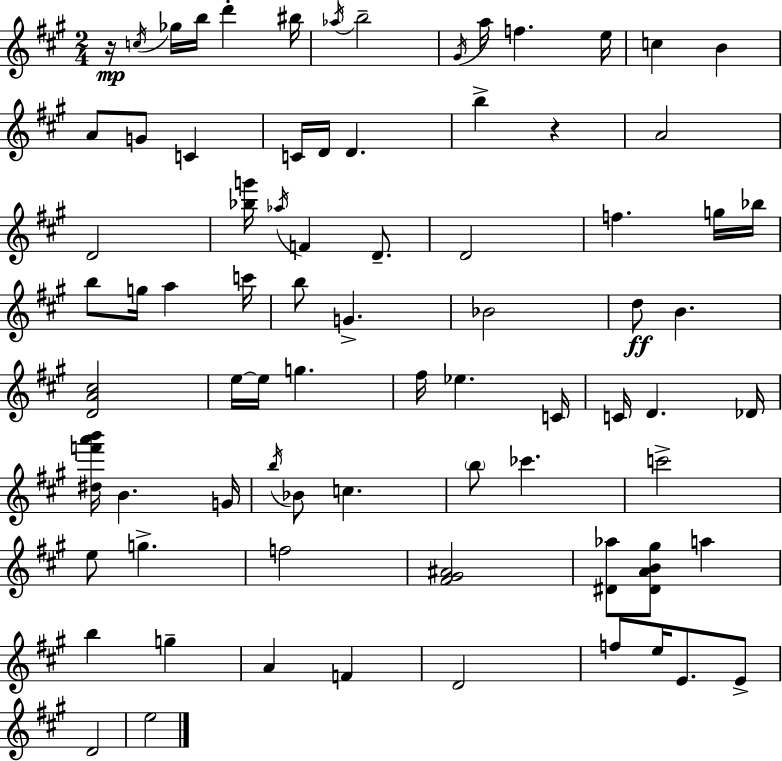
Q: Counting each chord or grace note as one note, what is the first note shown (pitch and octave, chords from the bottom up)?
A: C5